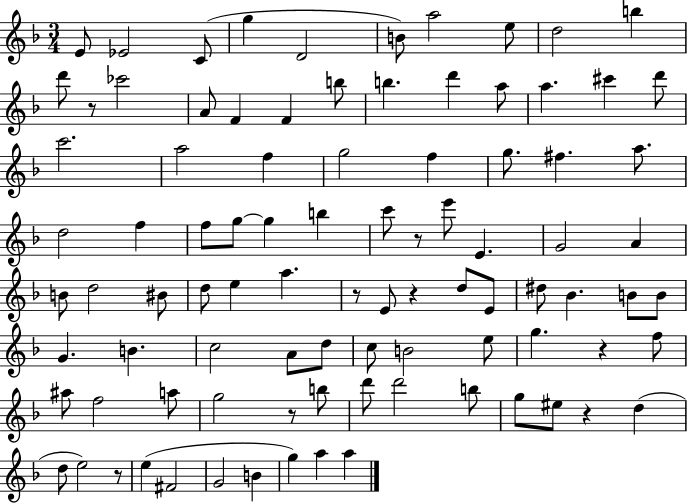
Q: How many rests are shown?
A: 8